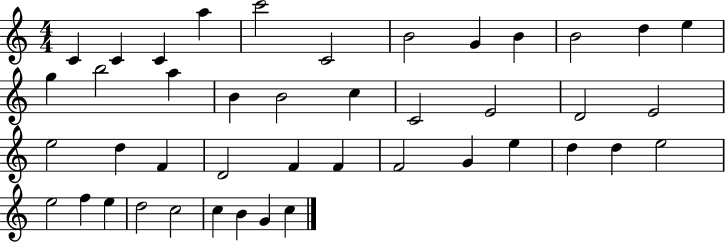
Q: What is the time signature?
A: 4/4